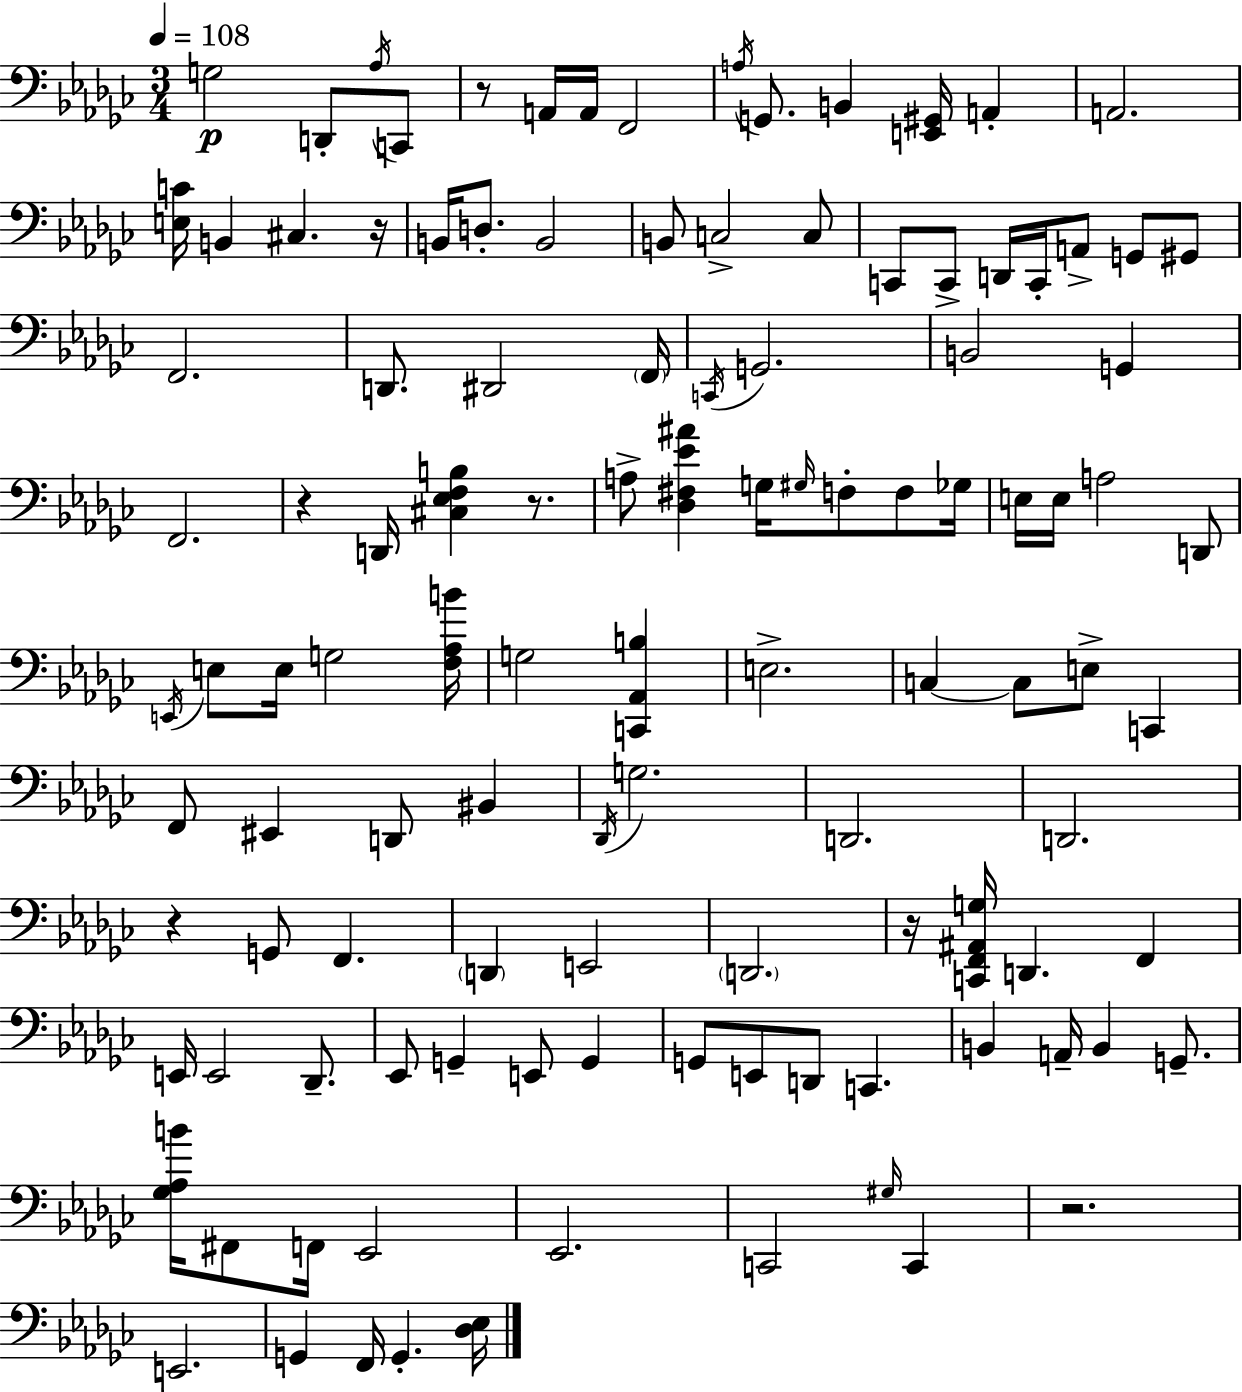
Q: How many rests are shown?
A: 7